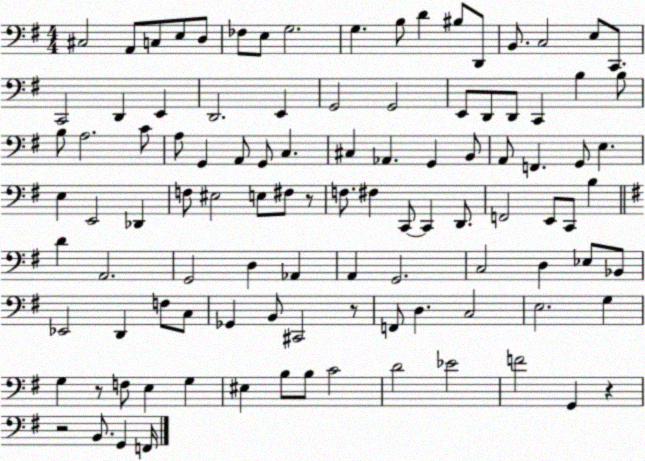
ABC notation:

X:1
T:
M:4/4
L:1/8
K:G clef=bass
^C,4 A,, =C, E, D, | _F, E, G,6 | G,3 B, D2 ^B, D,, | B,,3/2 C,4 E, C,,3/2 |
C,,4 D,,2 E,,2 | D,,6 E,,2 | G,,4 G,,4 | E,, D,, D,, C,,2 B,2 B, |
B, A,6 C | A, G,,2 A,, G,, C,3 | ^C,2 _A,,3 G,,2 B,, | A,, =F,,3 G,, E,3 |
E,2 E,,4 _D,,2 | =F, ^E,4 =E, ^F, z | =F,3/2 ^F,2 C,,- C,,2 D,,3/2 | =F,,4 E,, C,, B,2 ||
K:G clef=bass
D2 A,,6 | G,,4 D,2 _A,,2 | A,,2 G,,6 | C,4 D,2 _E, _B,, |
_E,,4 D,,2 =F, C, | _G,,2 B,, ^C,,4 z | =F,, D,3 C,4 | E,6 G,2 |
G,2 z =F, E,2 G,2 | ^E,2 B, B, C4 | D4 _E4 | =F4 G,,2 z2 |
z4 B,,3/2 G,,2 =F,,/2 |]